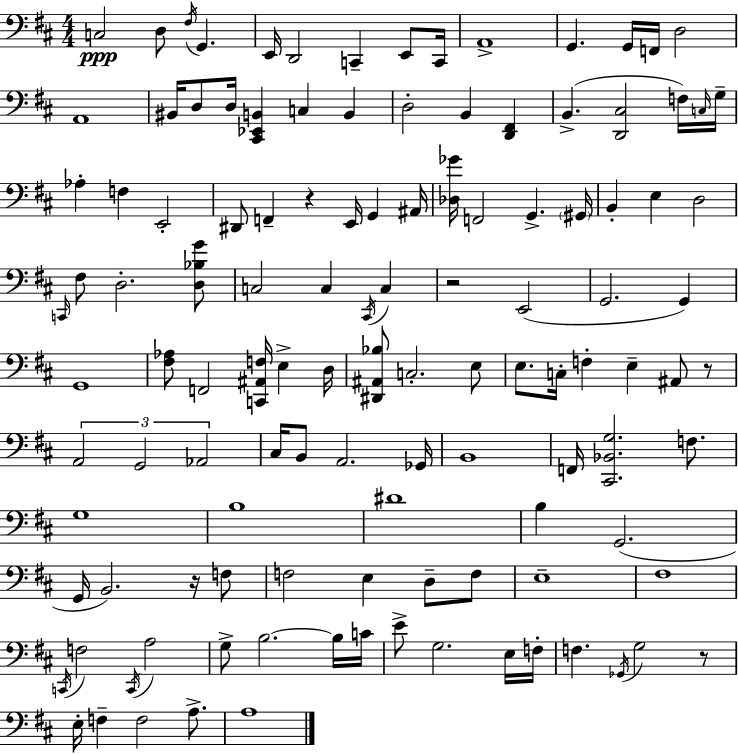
X:1
T:
M:4/4
L:1/8
K:D clef=bass
!ppp!=C,4 D, {/F,/2} G,,3 | E,,/2 D,,4 !tenuto!=C,,2 E,, =C,,/2 | !accent!A,,8 | G,,3 G,,/2 =F,,/2 D,4 |
A,,8 | ^B,,/2 D, D,/2 [C,,_E,,=B,,]2 =C,2 =B,,2 | .D,4 B,,2 [D,,F,,]2 | (!accent!B,,3 [D,,C,]4 =F,/2) {=C,/2} !tenuto!G,/2 |
._A,2 =F,2 .E,,4 | ^D,, !tenuto!=F,,2 z2 E,,/2 G,,2 ^A,,/2 | [_D,_G]/2 =F,,4 !accent!=G,,3 ^G,,/2 | .B,,2 E,2 D,4 |
{=C,,/2} F, .D,6 [D,_B,G] | =C,4 =C,2 {/^C,,/2} =C,2 | z4 (E,,4 | G,,6 G,,2) |
G,,8 | [F,_A,] =F,,4 [=C,,^A,,=F,]/2 !accent!E,2 D,/2 | [^D,,^A,,_B,] .=C,6 E, | E,3/2 .=C,/2 .=F,2 !tenuto!E,2 ^A,, z |
(3A,,4 G,,4 _A,,4 | C,/2 B,, A,,6 _G,,/2 | B,,8 | =F,,/2 [C,,_B,,G,]6 =F,3/2 |
G,8 | B,8 | ^D8 | B,2 (G,,6 |
G,,/2 B,,6) z/2 =F, | =F,4 E,2 !tenuto!D, =F, | !tenuto!E,8 | F,8 |
{/=C,,/2} =F,4 {/=C,,/2} A,4 | !accent!G, B,6- B,/2 =C/2 | !accent!E G,6 E,/2 .=F,/2 | =F,3 {/_G,,/2} =G,4 z |
.E,/2 !tenuto!=F,2 =F,4 !accent!A,3/2 | A,8 |]